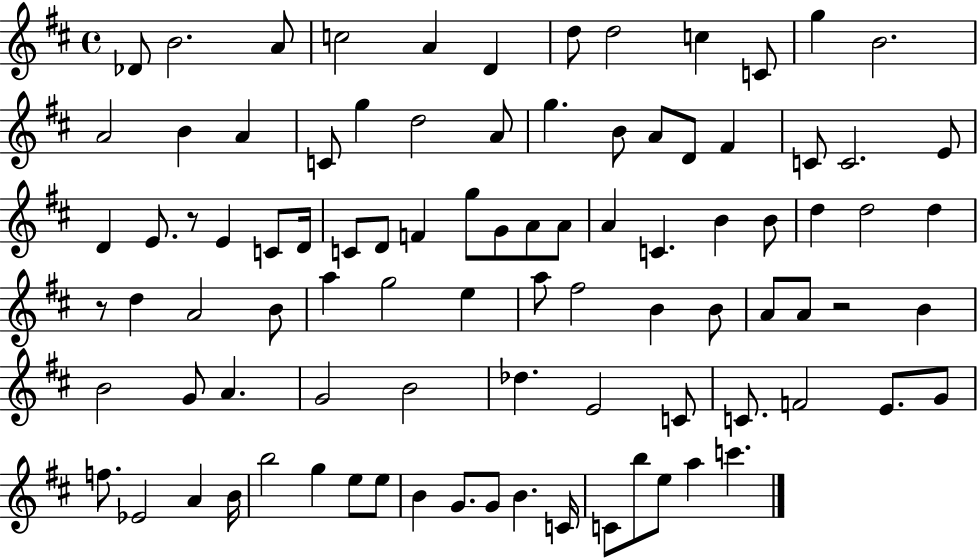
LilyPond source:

{
  \clef treble
  \time 4/4
  \defaultTimeSignature
  \key d \major
  des'8 b'2. a'8 | c''2 a'4 d'4 | d''8 d''2 c''4 c'8 | g''4 b'2. | \break a'2 b'4 a'4 | c'8 g''4 d''2 a'8 | g''4. b'8 a'8 d'8 fis'4 | c'8 c'2. e'8 | \break d'4 e'8. r8 e'4 c'8 d'16 | c'8 d'8 f'4 g''8 g'8 a'8 a'8 | a'4 c'4. b'4 b'8 | d''4 d''2 d''4 | \break r8 d''4 a'2 b'8 | a''4 g''2 e''4 | a''8 fis''2 b'4 b'8 | a'8 a'8 r2 b'4 | \break b'2 g'8 a'4. | g'2 b'2 | des''4. e'2 c'8 | c'8. f'2 e'8. g'8 | \break f''8. ees'2 a'4 b'16 | b''2 g''4 e''8 e''8 | b'4 g'8. g'8 b'4. c'16 | c'8 b''8 e''8 a''4 c'''4. | \break \bar "|."
}